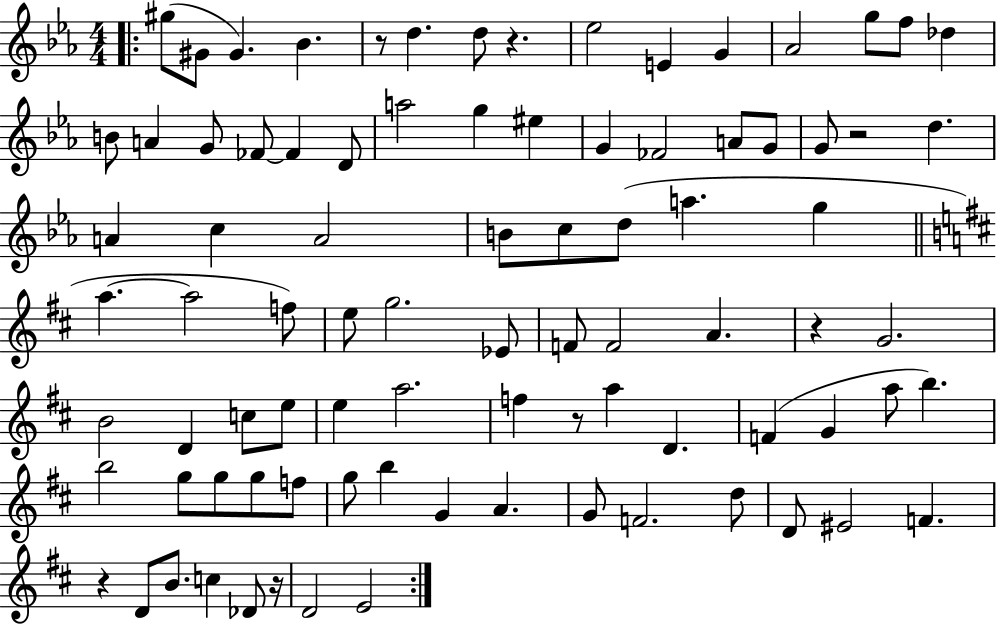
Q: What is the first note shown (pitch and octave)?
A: G#5